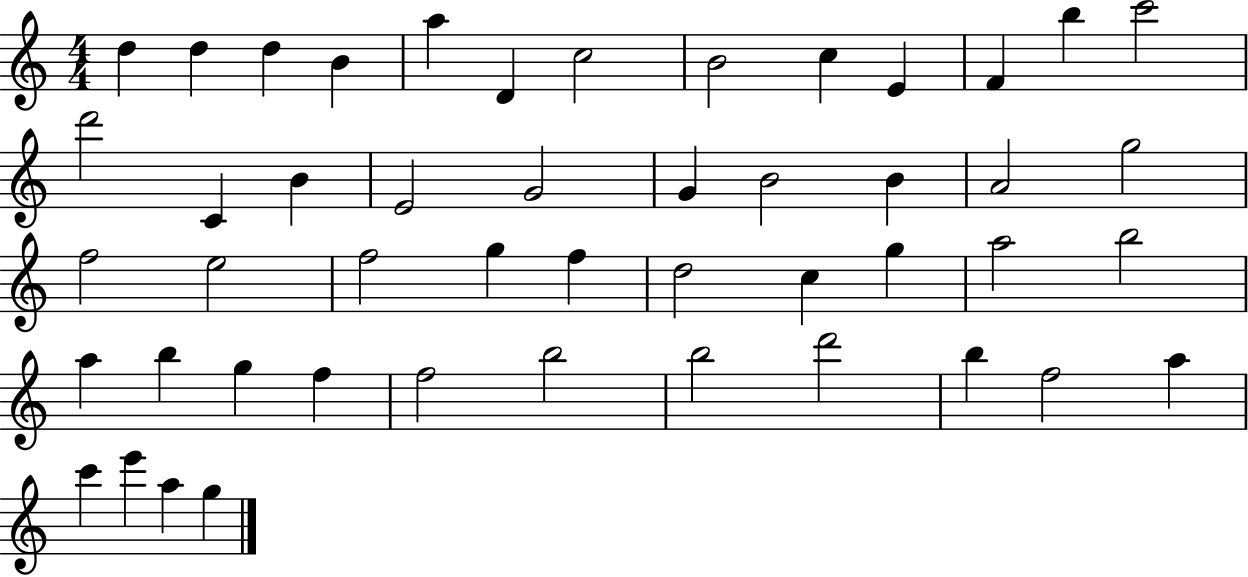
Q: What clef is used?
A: treble